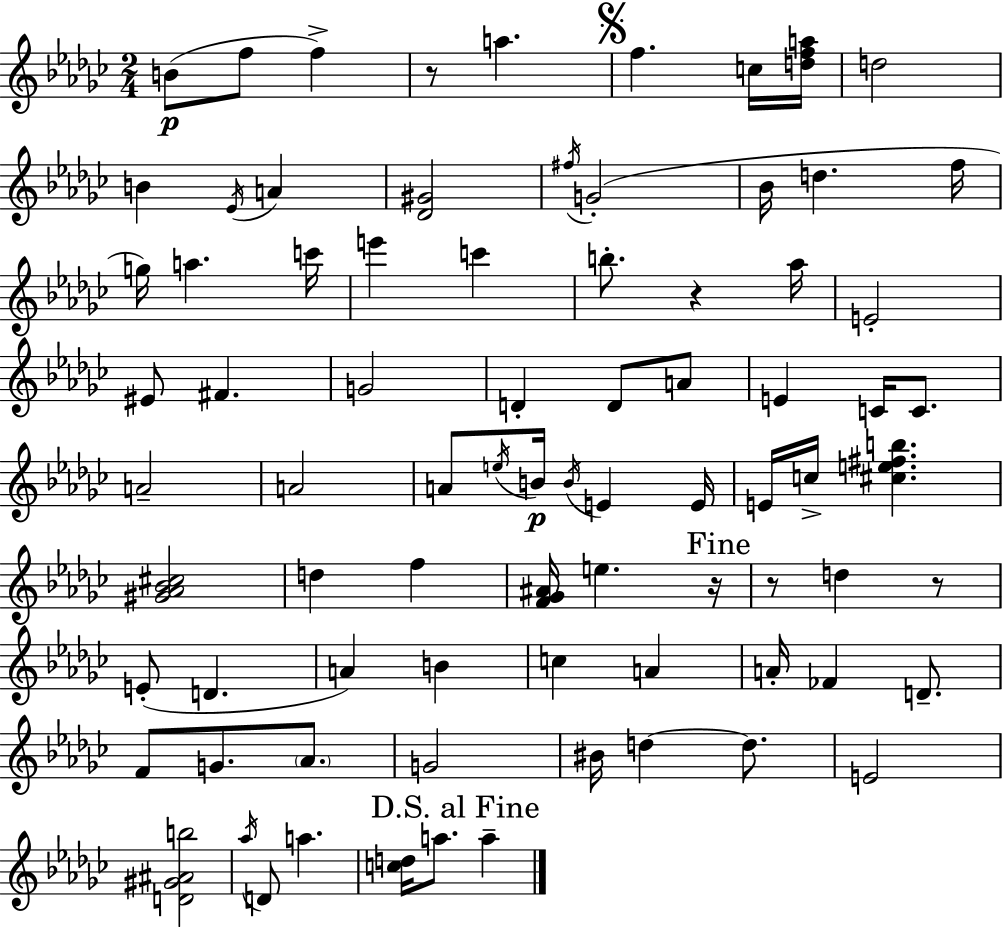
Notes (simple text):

B4/e F5/e F5/q R/e A5/q. F5/q. C5/s [D5,F5,A5]/s D5/h B4/q {Eb4/s} A4/q [Db4,G#4]/h {F#5/s} G4/h Bb4/s D5/q. F5/s G5/s A5/q. C6/s E6/q C6/q B5/e. R/q Ab5/s E4/h E#4/e F#4/q. G4/h D4/q D4/e A4/e E4/q C4/s C4/e. A4/h A4/h A4/e {E5/s} B4/s {B4/s} E4/q E4/s E4/s C5/s [C#5,E5,F#5,B5]/q. [G#4,Ab4,Bb4,C#5]/h D5/q F5/q [F4,Gb4,A#4]/s E5/q. R/s R/e D5/q R/e E4/e D4/q. A4/q B4/q C5/q A4/q A4/s Fb4/q D4/e. F4/e G4/e. Ab4/e. G4/h B#4/s D5/q D5/e. E4/h [D4,G#4,A#4,B5]/h {Ab5/s} D4/e A5/q. [C5,D5]/s A5/e. A5/q